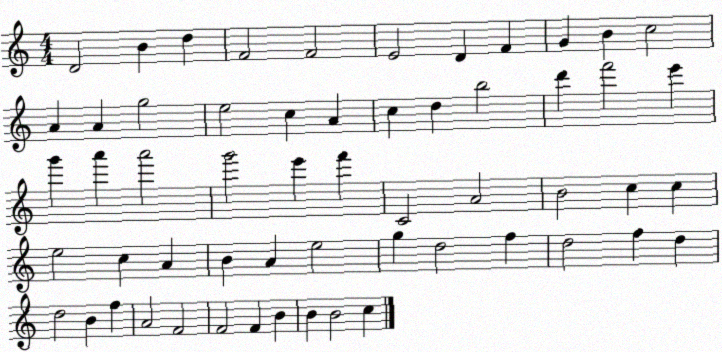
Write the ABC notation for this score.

X:1
T:
M:4/4
L:1/8
K:C
D4 B2 d2 | F4 F4 | E4 D2 F2 | G2 B2 c4 |
A2 A2 g4 | e4 c2 A2 | c2 d2 b4 | d'2 f'4 e'2 |
g'2 a'2 a'4 | g'4 e'2 f'2 | C4 A4 | B4 c2 c2 |
e4 c2 A2 | B2 A2 e4 | g2 d4 f2 | d4 f2 d2 |
d4 B2 f2 | A4 F4 | F4 F2 B2 | B2 B4 c2 |]